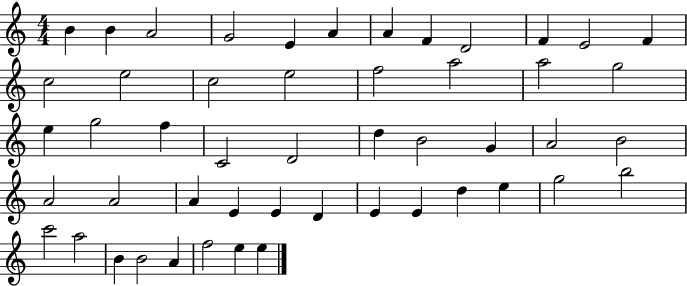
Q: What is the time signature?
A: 4/4